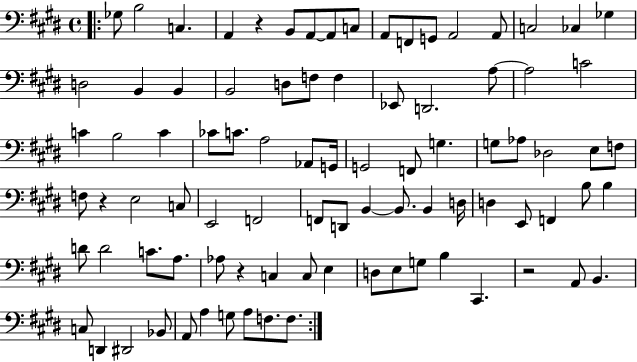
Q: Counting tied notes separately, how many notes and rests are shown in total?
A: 89